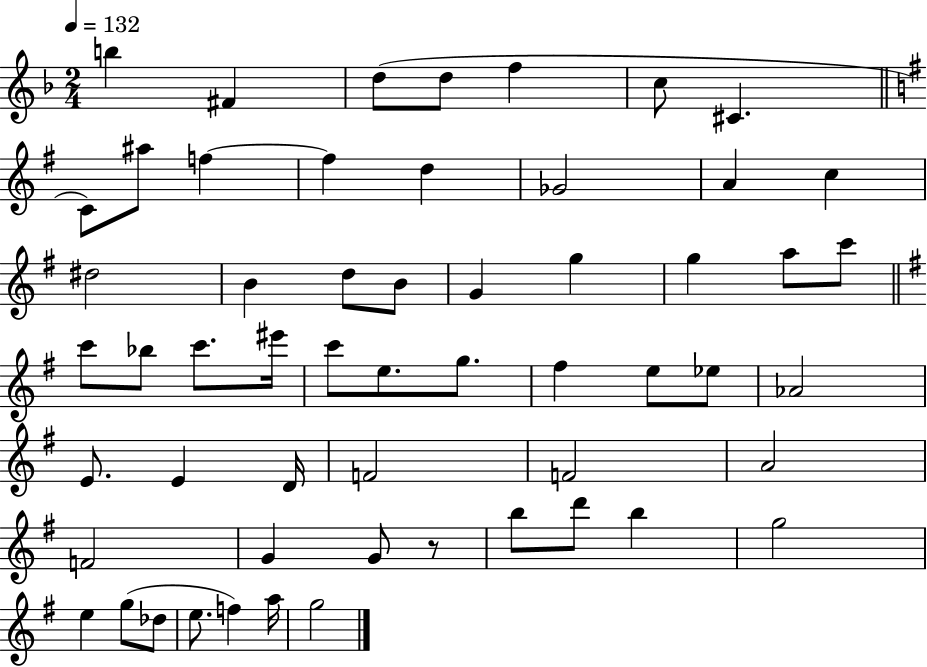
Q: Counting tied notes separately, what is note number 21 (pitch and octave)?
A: G5